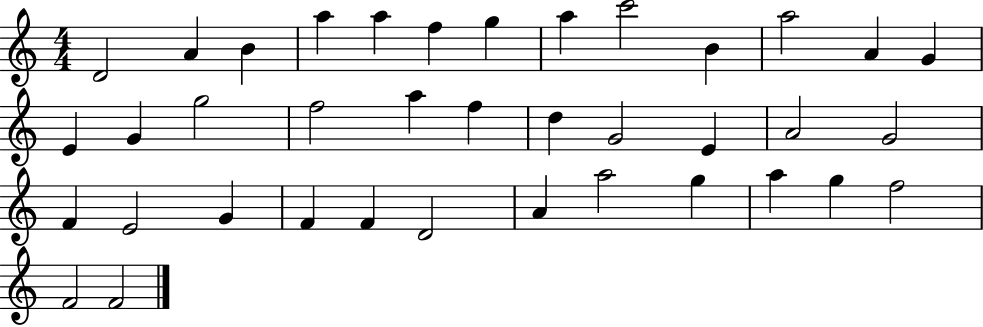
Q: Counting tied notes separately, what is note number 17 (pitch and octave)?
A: F5